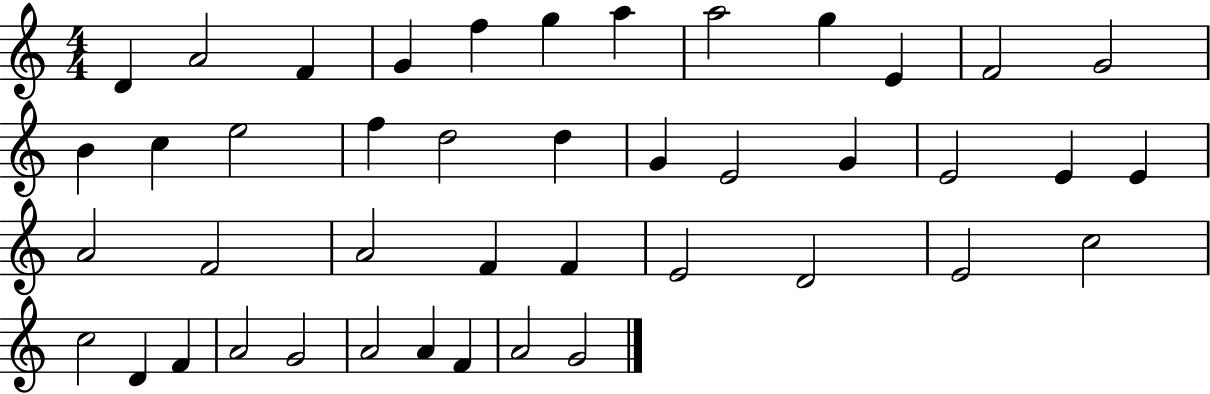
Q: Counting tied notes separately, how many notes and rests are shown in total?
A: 43